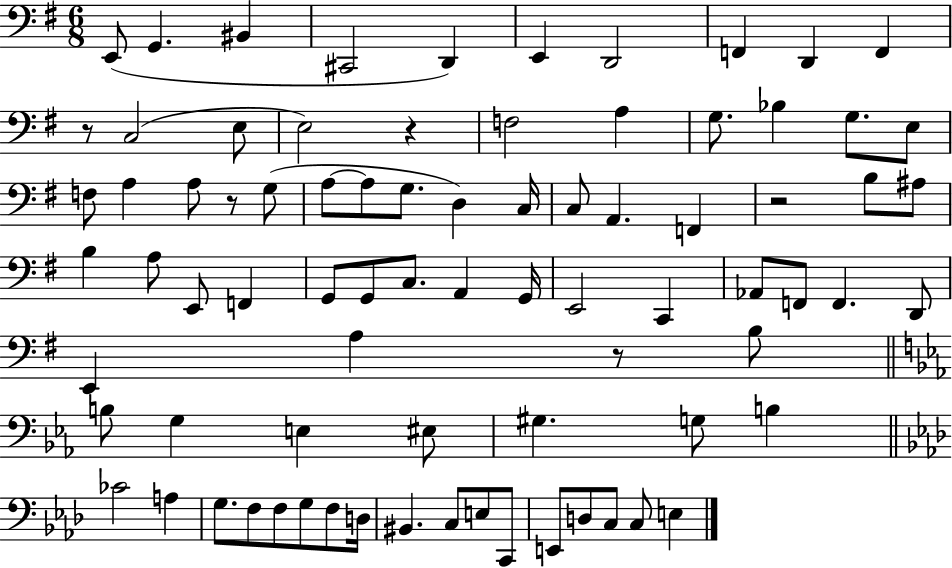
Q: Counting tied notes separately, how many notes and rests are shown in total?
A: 80